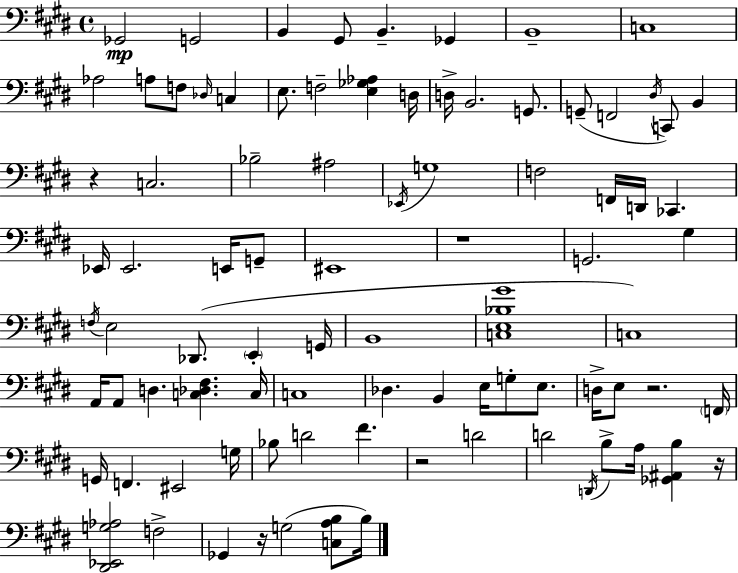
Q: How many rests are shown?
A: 6